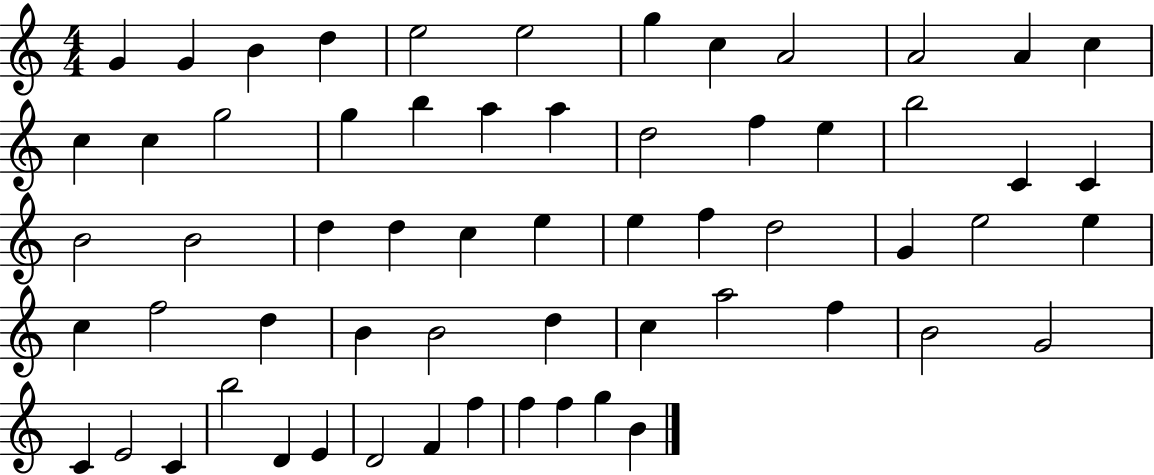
{
  \clef treble
  \numericTimeSignature
  \time 4/4
  \key c \major
  g'4 g'4 b'4 d''4 | e''2 e''2 | g''4 c''4 a'2 | a'2 a'4 c''4 | \break c''4 c''4 g''2 | g''4 b''4 a''4 a''4 | d''2 f''4 e''4 | b''2 c'4 c'4 | \break b'2 b'2 | d''4 d''4 c''4 e''4 | e''4 f''4 d''2 | g'4 e''2 e''4 | \break c''4 f''2 d''4 | b'4 b'2 d''4 | c''4 a''2 f''4 | b'2 g'2 | \break c'4 e'2 c'4 | b''2 d'4 e'4 | d'2 f'4 f''4 | f''4 f''4 g''4 b'4 | \break \bar "|."
}